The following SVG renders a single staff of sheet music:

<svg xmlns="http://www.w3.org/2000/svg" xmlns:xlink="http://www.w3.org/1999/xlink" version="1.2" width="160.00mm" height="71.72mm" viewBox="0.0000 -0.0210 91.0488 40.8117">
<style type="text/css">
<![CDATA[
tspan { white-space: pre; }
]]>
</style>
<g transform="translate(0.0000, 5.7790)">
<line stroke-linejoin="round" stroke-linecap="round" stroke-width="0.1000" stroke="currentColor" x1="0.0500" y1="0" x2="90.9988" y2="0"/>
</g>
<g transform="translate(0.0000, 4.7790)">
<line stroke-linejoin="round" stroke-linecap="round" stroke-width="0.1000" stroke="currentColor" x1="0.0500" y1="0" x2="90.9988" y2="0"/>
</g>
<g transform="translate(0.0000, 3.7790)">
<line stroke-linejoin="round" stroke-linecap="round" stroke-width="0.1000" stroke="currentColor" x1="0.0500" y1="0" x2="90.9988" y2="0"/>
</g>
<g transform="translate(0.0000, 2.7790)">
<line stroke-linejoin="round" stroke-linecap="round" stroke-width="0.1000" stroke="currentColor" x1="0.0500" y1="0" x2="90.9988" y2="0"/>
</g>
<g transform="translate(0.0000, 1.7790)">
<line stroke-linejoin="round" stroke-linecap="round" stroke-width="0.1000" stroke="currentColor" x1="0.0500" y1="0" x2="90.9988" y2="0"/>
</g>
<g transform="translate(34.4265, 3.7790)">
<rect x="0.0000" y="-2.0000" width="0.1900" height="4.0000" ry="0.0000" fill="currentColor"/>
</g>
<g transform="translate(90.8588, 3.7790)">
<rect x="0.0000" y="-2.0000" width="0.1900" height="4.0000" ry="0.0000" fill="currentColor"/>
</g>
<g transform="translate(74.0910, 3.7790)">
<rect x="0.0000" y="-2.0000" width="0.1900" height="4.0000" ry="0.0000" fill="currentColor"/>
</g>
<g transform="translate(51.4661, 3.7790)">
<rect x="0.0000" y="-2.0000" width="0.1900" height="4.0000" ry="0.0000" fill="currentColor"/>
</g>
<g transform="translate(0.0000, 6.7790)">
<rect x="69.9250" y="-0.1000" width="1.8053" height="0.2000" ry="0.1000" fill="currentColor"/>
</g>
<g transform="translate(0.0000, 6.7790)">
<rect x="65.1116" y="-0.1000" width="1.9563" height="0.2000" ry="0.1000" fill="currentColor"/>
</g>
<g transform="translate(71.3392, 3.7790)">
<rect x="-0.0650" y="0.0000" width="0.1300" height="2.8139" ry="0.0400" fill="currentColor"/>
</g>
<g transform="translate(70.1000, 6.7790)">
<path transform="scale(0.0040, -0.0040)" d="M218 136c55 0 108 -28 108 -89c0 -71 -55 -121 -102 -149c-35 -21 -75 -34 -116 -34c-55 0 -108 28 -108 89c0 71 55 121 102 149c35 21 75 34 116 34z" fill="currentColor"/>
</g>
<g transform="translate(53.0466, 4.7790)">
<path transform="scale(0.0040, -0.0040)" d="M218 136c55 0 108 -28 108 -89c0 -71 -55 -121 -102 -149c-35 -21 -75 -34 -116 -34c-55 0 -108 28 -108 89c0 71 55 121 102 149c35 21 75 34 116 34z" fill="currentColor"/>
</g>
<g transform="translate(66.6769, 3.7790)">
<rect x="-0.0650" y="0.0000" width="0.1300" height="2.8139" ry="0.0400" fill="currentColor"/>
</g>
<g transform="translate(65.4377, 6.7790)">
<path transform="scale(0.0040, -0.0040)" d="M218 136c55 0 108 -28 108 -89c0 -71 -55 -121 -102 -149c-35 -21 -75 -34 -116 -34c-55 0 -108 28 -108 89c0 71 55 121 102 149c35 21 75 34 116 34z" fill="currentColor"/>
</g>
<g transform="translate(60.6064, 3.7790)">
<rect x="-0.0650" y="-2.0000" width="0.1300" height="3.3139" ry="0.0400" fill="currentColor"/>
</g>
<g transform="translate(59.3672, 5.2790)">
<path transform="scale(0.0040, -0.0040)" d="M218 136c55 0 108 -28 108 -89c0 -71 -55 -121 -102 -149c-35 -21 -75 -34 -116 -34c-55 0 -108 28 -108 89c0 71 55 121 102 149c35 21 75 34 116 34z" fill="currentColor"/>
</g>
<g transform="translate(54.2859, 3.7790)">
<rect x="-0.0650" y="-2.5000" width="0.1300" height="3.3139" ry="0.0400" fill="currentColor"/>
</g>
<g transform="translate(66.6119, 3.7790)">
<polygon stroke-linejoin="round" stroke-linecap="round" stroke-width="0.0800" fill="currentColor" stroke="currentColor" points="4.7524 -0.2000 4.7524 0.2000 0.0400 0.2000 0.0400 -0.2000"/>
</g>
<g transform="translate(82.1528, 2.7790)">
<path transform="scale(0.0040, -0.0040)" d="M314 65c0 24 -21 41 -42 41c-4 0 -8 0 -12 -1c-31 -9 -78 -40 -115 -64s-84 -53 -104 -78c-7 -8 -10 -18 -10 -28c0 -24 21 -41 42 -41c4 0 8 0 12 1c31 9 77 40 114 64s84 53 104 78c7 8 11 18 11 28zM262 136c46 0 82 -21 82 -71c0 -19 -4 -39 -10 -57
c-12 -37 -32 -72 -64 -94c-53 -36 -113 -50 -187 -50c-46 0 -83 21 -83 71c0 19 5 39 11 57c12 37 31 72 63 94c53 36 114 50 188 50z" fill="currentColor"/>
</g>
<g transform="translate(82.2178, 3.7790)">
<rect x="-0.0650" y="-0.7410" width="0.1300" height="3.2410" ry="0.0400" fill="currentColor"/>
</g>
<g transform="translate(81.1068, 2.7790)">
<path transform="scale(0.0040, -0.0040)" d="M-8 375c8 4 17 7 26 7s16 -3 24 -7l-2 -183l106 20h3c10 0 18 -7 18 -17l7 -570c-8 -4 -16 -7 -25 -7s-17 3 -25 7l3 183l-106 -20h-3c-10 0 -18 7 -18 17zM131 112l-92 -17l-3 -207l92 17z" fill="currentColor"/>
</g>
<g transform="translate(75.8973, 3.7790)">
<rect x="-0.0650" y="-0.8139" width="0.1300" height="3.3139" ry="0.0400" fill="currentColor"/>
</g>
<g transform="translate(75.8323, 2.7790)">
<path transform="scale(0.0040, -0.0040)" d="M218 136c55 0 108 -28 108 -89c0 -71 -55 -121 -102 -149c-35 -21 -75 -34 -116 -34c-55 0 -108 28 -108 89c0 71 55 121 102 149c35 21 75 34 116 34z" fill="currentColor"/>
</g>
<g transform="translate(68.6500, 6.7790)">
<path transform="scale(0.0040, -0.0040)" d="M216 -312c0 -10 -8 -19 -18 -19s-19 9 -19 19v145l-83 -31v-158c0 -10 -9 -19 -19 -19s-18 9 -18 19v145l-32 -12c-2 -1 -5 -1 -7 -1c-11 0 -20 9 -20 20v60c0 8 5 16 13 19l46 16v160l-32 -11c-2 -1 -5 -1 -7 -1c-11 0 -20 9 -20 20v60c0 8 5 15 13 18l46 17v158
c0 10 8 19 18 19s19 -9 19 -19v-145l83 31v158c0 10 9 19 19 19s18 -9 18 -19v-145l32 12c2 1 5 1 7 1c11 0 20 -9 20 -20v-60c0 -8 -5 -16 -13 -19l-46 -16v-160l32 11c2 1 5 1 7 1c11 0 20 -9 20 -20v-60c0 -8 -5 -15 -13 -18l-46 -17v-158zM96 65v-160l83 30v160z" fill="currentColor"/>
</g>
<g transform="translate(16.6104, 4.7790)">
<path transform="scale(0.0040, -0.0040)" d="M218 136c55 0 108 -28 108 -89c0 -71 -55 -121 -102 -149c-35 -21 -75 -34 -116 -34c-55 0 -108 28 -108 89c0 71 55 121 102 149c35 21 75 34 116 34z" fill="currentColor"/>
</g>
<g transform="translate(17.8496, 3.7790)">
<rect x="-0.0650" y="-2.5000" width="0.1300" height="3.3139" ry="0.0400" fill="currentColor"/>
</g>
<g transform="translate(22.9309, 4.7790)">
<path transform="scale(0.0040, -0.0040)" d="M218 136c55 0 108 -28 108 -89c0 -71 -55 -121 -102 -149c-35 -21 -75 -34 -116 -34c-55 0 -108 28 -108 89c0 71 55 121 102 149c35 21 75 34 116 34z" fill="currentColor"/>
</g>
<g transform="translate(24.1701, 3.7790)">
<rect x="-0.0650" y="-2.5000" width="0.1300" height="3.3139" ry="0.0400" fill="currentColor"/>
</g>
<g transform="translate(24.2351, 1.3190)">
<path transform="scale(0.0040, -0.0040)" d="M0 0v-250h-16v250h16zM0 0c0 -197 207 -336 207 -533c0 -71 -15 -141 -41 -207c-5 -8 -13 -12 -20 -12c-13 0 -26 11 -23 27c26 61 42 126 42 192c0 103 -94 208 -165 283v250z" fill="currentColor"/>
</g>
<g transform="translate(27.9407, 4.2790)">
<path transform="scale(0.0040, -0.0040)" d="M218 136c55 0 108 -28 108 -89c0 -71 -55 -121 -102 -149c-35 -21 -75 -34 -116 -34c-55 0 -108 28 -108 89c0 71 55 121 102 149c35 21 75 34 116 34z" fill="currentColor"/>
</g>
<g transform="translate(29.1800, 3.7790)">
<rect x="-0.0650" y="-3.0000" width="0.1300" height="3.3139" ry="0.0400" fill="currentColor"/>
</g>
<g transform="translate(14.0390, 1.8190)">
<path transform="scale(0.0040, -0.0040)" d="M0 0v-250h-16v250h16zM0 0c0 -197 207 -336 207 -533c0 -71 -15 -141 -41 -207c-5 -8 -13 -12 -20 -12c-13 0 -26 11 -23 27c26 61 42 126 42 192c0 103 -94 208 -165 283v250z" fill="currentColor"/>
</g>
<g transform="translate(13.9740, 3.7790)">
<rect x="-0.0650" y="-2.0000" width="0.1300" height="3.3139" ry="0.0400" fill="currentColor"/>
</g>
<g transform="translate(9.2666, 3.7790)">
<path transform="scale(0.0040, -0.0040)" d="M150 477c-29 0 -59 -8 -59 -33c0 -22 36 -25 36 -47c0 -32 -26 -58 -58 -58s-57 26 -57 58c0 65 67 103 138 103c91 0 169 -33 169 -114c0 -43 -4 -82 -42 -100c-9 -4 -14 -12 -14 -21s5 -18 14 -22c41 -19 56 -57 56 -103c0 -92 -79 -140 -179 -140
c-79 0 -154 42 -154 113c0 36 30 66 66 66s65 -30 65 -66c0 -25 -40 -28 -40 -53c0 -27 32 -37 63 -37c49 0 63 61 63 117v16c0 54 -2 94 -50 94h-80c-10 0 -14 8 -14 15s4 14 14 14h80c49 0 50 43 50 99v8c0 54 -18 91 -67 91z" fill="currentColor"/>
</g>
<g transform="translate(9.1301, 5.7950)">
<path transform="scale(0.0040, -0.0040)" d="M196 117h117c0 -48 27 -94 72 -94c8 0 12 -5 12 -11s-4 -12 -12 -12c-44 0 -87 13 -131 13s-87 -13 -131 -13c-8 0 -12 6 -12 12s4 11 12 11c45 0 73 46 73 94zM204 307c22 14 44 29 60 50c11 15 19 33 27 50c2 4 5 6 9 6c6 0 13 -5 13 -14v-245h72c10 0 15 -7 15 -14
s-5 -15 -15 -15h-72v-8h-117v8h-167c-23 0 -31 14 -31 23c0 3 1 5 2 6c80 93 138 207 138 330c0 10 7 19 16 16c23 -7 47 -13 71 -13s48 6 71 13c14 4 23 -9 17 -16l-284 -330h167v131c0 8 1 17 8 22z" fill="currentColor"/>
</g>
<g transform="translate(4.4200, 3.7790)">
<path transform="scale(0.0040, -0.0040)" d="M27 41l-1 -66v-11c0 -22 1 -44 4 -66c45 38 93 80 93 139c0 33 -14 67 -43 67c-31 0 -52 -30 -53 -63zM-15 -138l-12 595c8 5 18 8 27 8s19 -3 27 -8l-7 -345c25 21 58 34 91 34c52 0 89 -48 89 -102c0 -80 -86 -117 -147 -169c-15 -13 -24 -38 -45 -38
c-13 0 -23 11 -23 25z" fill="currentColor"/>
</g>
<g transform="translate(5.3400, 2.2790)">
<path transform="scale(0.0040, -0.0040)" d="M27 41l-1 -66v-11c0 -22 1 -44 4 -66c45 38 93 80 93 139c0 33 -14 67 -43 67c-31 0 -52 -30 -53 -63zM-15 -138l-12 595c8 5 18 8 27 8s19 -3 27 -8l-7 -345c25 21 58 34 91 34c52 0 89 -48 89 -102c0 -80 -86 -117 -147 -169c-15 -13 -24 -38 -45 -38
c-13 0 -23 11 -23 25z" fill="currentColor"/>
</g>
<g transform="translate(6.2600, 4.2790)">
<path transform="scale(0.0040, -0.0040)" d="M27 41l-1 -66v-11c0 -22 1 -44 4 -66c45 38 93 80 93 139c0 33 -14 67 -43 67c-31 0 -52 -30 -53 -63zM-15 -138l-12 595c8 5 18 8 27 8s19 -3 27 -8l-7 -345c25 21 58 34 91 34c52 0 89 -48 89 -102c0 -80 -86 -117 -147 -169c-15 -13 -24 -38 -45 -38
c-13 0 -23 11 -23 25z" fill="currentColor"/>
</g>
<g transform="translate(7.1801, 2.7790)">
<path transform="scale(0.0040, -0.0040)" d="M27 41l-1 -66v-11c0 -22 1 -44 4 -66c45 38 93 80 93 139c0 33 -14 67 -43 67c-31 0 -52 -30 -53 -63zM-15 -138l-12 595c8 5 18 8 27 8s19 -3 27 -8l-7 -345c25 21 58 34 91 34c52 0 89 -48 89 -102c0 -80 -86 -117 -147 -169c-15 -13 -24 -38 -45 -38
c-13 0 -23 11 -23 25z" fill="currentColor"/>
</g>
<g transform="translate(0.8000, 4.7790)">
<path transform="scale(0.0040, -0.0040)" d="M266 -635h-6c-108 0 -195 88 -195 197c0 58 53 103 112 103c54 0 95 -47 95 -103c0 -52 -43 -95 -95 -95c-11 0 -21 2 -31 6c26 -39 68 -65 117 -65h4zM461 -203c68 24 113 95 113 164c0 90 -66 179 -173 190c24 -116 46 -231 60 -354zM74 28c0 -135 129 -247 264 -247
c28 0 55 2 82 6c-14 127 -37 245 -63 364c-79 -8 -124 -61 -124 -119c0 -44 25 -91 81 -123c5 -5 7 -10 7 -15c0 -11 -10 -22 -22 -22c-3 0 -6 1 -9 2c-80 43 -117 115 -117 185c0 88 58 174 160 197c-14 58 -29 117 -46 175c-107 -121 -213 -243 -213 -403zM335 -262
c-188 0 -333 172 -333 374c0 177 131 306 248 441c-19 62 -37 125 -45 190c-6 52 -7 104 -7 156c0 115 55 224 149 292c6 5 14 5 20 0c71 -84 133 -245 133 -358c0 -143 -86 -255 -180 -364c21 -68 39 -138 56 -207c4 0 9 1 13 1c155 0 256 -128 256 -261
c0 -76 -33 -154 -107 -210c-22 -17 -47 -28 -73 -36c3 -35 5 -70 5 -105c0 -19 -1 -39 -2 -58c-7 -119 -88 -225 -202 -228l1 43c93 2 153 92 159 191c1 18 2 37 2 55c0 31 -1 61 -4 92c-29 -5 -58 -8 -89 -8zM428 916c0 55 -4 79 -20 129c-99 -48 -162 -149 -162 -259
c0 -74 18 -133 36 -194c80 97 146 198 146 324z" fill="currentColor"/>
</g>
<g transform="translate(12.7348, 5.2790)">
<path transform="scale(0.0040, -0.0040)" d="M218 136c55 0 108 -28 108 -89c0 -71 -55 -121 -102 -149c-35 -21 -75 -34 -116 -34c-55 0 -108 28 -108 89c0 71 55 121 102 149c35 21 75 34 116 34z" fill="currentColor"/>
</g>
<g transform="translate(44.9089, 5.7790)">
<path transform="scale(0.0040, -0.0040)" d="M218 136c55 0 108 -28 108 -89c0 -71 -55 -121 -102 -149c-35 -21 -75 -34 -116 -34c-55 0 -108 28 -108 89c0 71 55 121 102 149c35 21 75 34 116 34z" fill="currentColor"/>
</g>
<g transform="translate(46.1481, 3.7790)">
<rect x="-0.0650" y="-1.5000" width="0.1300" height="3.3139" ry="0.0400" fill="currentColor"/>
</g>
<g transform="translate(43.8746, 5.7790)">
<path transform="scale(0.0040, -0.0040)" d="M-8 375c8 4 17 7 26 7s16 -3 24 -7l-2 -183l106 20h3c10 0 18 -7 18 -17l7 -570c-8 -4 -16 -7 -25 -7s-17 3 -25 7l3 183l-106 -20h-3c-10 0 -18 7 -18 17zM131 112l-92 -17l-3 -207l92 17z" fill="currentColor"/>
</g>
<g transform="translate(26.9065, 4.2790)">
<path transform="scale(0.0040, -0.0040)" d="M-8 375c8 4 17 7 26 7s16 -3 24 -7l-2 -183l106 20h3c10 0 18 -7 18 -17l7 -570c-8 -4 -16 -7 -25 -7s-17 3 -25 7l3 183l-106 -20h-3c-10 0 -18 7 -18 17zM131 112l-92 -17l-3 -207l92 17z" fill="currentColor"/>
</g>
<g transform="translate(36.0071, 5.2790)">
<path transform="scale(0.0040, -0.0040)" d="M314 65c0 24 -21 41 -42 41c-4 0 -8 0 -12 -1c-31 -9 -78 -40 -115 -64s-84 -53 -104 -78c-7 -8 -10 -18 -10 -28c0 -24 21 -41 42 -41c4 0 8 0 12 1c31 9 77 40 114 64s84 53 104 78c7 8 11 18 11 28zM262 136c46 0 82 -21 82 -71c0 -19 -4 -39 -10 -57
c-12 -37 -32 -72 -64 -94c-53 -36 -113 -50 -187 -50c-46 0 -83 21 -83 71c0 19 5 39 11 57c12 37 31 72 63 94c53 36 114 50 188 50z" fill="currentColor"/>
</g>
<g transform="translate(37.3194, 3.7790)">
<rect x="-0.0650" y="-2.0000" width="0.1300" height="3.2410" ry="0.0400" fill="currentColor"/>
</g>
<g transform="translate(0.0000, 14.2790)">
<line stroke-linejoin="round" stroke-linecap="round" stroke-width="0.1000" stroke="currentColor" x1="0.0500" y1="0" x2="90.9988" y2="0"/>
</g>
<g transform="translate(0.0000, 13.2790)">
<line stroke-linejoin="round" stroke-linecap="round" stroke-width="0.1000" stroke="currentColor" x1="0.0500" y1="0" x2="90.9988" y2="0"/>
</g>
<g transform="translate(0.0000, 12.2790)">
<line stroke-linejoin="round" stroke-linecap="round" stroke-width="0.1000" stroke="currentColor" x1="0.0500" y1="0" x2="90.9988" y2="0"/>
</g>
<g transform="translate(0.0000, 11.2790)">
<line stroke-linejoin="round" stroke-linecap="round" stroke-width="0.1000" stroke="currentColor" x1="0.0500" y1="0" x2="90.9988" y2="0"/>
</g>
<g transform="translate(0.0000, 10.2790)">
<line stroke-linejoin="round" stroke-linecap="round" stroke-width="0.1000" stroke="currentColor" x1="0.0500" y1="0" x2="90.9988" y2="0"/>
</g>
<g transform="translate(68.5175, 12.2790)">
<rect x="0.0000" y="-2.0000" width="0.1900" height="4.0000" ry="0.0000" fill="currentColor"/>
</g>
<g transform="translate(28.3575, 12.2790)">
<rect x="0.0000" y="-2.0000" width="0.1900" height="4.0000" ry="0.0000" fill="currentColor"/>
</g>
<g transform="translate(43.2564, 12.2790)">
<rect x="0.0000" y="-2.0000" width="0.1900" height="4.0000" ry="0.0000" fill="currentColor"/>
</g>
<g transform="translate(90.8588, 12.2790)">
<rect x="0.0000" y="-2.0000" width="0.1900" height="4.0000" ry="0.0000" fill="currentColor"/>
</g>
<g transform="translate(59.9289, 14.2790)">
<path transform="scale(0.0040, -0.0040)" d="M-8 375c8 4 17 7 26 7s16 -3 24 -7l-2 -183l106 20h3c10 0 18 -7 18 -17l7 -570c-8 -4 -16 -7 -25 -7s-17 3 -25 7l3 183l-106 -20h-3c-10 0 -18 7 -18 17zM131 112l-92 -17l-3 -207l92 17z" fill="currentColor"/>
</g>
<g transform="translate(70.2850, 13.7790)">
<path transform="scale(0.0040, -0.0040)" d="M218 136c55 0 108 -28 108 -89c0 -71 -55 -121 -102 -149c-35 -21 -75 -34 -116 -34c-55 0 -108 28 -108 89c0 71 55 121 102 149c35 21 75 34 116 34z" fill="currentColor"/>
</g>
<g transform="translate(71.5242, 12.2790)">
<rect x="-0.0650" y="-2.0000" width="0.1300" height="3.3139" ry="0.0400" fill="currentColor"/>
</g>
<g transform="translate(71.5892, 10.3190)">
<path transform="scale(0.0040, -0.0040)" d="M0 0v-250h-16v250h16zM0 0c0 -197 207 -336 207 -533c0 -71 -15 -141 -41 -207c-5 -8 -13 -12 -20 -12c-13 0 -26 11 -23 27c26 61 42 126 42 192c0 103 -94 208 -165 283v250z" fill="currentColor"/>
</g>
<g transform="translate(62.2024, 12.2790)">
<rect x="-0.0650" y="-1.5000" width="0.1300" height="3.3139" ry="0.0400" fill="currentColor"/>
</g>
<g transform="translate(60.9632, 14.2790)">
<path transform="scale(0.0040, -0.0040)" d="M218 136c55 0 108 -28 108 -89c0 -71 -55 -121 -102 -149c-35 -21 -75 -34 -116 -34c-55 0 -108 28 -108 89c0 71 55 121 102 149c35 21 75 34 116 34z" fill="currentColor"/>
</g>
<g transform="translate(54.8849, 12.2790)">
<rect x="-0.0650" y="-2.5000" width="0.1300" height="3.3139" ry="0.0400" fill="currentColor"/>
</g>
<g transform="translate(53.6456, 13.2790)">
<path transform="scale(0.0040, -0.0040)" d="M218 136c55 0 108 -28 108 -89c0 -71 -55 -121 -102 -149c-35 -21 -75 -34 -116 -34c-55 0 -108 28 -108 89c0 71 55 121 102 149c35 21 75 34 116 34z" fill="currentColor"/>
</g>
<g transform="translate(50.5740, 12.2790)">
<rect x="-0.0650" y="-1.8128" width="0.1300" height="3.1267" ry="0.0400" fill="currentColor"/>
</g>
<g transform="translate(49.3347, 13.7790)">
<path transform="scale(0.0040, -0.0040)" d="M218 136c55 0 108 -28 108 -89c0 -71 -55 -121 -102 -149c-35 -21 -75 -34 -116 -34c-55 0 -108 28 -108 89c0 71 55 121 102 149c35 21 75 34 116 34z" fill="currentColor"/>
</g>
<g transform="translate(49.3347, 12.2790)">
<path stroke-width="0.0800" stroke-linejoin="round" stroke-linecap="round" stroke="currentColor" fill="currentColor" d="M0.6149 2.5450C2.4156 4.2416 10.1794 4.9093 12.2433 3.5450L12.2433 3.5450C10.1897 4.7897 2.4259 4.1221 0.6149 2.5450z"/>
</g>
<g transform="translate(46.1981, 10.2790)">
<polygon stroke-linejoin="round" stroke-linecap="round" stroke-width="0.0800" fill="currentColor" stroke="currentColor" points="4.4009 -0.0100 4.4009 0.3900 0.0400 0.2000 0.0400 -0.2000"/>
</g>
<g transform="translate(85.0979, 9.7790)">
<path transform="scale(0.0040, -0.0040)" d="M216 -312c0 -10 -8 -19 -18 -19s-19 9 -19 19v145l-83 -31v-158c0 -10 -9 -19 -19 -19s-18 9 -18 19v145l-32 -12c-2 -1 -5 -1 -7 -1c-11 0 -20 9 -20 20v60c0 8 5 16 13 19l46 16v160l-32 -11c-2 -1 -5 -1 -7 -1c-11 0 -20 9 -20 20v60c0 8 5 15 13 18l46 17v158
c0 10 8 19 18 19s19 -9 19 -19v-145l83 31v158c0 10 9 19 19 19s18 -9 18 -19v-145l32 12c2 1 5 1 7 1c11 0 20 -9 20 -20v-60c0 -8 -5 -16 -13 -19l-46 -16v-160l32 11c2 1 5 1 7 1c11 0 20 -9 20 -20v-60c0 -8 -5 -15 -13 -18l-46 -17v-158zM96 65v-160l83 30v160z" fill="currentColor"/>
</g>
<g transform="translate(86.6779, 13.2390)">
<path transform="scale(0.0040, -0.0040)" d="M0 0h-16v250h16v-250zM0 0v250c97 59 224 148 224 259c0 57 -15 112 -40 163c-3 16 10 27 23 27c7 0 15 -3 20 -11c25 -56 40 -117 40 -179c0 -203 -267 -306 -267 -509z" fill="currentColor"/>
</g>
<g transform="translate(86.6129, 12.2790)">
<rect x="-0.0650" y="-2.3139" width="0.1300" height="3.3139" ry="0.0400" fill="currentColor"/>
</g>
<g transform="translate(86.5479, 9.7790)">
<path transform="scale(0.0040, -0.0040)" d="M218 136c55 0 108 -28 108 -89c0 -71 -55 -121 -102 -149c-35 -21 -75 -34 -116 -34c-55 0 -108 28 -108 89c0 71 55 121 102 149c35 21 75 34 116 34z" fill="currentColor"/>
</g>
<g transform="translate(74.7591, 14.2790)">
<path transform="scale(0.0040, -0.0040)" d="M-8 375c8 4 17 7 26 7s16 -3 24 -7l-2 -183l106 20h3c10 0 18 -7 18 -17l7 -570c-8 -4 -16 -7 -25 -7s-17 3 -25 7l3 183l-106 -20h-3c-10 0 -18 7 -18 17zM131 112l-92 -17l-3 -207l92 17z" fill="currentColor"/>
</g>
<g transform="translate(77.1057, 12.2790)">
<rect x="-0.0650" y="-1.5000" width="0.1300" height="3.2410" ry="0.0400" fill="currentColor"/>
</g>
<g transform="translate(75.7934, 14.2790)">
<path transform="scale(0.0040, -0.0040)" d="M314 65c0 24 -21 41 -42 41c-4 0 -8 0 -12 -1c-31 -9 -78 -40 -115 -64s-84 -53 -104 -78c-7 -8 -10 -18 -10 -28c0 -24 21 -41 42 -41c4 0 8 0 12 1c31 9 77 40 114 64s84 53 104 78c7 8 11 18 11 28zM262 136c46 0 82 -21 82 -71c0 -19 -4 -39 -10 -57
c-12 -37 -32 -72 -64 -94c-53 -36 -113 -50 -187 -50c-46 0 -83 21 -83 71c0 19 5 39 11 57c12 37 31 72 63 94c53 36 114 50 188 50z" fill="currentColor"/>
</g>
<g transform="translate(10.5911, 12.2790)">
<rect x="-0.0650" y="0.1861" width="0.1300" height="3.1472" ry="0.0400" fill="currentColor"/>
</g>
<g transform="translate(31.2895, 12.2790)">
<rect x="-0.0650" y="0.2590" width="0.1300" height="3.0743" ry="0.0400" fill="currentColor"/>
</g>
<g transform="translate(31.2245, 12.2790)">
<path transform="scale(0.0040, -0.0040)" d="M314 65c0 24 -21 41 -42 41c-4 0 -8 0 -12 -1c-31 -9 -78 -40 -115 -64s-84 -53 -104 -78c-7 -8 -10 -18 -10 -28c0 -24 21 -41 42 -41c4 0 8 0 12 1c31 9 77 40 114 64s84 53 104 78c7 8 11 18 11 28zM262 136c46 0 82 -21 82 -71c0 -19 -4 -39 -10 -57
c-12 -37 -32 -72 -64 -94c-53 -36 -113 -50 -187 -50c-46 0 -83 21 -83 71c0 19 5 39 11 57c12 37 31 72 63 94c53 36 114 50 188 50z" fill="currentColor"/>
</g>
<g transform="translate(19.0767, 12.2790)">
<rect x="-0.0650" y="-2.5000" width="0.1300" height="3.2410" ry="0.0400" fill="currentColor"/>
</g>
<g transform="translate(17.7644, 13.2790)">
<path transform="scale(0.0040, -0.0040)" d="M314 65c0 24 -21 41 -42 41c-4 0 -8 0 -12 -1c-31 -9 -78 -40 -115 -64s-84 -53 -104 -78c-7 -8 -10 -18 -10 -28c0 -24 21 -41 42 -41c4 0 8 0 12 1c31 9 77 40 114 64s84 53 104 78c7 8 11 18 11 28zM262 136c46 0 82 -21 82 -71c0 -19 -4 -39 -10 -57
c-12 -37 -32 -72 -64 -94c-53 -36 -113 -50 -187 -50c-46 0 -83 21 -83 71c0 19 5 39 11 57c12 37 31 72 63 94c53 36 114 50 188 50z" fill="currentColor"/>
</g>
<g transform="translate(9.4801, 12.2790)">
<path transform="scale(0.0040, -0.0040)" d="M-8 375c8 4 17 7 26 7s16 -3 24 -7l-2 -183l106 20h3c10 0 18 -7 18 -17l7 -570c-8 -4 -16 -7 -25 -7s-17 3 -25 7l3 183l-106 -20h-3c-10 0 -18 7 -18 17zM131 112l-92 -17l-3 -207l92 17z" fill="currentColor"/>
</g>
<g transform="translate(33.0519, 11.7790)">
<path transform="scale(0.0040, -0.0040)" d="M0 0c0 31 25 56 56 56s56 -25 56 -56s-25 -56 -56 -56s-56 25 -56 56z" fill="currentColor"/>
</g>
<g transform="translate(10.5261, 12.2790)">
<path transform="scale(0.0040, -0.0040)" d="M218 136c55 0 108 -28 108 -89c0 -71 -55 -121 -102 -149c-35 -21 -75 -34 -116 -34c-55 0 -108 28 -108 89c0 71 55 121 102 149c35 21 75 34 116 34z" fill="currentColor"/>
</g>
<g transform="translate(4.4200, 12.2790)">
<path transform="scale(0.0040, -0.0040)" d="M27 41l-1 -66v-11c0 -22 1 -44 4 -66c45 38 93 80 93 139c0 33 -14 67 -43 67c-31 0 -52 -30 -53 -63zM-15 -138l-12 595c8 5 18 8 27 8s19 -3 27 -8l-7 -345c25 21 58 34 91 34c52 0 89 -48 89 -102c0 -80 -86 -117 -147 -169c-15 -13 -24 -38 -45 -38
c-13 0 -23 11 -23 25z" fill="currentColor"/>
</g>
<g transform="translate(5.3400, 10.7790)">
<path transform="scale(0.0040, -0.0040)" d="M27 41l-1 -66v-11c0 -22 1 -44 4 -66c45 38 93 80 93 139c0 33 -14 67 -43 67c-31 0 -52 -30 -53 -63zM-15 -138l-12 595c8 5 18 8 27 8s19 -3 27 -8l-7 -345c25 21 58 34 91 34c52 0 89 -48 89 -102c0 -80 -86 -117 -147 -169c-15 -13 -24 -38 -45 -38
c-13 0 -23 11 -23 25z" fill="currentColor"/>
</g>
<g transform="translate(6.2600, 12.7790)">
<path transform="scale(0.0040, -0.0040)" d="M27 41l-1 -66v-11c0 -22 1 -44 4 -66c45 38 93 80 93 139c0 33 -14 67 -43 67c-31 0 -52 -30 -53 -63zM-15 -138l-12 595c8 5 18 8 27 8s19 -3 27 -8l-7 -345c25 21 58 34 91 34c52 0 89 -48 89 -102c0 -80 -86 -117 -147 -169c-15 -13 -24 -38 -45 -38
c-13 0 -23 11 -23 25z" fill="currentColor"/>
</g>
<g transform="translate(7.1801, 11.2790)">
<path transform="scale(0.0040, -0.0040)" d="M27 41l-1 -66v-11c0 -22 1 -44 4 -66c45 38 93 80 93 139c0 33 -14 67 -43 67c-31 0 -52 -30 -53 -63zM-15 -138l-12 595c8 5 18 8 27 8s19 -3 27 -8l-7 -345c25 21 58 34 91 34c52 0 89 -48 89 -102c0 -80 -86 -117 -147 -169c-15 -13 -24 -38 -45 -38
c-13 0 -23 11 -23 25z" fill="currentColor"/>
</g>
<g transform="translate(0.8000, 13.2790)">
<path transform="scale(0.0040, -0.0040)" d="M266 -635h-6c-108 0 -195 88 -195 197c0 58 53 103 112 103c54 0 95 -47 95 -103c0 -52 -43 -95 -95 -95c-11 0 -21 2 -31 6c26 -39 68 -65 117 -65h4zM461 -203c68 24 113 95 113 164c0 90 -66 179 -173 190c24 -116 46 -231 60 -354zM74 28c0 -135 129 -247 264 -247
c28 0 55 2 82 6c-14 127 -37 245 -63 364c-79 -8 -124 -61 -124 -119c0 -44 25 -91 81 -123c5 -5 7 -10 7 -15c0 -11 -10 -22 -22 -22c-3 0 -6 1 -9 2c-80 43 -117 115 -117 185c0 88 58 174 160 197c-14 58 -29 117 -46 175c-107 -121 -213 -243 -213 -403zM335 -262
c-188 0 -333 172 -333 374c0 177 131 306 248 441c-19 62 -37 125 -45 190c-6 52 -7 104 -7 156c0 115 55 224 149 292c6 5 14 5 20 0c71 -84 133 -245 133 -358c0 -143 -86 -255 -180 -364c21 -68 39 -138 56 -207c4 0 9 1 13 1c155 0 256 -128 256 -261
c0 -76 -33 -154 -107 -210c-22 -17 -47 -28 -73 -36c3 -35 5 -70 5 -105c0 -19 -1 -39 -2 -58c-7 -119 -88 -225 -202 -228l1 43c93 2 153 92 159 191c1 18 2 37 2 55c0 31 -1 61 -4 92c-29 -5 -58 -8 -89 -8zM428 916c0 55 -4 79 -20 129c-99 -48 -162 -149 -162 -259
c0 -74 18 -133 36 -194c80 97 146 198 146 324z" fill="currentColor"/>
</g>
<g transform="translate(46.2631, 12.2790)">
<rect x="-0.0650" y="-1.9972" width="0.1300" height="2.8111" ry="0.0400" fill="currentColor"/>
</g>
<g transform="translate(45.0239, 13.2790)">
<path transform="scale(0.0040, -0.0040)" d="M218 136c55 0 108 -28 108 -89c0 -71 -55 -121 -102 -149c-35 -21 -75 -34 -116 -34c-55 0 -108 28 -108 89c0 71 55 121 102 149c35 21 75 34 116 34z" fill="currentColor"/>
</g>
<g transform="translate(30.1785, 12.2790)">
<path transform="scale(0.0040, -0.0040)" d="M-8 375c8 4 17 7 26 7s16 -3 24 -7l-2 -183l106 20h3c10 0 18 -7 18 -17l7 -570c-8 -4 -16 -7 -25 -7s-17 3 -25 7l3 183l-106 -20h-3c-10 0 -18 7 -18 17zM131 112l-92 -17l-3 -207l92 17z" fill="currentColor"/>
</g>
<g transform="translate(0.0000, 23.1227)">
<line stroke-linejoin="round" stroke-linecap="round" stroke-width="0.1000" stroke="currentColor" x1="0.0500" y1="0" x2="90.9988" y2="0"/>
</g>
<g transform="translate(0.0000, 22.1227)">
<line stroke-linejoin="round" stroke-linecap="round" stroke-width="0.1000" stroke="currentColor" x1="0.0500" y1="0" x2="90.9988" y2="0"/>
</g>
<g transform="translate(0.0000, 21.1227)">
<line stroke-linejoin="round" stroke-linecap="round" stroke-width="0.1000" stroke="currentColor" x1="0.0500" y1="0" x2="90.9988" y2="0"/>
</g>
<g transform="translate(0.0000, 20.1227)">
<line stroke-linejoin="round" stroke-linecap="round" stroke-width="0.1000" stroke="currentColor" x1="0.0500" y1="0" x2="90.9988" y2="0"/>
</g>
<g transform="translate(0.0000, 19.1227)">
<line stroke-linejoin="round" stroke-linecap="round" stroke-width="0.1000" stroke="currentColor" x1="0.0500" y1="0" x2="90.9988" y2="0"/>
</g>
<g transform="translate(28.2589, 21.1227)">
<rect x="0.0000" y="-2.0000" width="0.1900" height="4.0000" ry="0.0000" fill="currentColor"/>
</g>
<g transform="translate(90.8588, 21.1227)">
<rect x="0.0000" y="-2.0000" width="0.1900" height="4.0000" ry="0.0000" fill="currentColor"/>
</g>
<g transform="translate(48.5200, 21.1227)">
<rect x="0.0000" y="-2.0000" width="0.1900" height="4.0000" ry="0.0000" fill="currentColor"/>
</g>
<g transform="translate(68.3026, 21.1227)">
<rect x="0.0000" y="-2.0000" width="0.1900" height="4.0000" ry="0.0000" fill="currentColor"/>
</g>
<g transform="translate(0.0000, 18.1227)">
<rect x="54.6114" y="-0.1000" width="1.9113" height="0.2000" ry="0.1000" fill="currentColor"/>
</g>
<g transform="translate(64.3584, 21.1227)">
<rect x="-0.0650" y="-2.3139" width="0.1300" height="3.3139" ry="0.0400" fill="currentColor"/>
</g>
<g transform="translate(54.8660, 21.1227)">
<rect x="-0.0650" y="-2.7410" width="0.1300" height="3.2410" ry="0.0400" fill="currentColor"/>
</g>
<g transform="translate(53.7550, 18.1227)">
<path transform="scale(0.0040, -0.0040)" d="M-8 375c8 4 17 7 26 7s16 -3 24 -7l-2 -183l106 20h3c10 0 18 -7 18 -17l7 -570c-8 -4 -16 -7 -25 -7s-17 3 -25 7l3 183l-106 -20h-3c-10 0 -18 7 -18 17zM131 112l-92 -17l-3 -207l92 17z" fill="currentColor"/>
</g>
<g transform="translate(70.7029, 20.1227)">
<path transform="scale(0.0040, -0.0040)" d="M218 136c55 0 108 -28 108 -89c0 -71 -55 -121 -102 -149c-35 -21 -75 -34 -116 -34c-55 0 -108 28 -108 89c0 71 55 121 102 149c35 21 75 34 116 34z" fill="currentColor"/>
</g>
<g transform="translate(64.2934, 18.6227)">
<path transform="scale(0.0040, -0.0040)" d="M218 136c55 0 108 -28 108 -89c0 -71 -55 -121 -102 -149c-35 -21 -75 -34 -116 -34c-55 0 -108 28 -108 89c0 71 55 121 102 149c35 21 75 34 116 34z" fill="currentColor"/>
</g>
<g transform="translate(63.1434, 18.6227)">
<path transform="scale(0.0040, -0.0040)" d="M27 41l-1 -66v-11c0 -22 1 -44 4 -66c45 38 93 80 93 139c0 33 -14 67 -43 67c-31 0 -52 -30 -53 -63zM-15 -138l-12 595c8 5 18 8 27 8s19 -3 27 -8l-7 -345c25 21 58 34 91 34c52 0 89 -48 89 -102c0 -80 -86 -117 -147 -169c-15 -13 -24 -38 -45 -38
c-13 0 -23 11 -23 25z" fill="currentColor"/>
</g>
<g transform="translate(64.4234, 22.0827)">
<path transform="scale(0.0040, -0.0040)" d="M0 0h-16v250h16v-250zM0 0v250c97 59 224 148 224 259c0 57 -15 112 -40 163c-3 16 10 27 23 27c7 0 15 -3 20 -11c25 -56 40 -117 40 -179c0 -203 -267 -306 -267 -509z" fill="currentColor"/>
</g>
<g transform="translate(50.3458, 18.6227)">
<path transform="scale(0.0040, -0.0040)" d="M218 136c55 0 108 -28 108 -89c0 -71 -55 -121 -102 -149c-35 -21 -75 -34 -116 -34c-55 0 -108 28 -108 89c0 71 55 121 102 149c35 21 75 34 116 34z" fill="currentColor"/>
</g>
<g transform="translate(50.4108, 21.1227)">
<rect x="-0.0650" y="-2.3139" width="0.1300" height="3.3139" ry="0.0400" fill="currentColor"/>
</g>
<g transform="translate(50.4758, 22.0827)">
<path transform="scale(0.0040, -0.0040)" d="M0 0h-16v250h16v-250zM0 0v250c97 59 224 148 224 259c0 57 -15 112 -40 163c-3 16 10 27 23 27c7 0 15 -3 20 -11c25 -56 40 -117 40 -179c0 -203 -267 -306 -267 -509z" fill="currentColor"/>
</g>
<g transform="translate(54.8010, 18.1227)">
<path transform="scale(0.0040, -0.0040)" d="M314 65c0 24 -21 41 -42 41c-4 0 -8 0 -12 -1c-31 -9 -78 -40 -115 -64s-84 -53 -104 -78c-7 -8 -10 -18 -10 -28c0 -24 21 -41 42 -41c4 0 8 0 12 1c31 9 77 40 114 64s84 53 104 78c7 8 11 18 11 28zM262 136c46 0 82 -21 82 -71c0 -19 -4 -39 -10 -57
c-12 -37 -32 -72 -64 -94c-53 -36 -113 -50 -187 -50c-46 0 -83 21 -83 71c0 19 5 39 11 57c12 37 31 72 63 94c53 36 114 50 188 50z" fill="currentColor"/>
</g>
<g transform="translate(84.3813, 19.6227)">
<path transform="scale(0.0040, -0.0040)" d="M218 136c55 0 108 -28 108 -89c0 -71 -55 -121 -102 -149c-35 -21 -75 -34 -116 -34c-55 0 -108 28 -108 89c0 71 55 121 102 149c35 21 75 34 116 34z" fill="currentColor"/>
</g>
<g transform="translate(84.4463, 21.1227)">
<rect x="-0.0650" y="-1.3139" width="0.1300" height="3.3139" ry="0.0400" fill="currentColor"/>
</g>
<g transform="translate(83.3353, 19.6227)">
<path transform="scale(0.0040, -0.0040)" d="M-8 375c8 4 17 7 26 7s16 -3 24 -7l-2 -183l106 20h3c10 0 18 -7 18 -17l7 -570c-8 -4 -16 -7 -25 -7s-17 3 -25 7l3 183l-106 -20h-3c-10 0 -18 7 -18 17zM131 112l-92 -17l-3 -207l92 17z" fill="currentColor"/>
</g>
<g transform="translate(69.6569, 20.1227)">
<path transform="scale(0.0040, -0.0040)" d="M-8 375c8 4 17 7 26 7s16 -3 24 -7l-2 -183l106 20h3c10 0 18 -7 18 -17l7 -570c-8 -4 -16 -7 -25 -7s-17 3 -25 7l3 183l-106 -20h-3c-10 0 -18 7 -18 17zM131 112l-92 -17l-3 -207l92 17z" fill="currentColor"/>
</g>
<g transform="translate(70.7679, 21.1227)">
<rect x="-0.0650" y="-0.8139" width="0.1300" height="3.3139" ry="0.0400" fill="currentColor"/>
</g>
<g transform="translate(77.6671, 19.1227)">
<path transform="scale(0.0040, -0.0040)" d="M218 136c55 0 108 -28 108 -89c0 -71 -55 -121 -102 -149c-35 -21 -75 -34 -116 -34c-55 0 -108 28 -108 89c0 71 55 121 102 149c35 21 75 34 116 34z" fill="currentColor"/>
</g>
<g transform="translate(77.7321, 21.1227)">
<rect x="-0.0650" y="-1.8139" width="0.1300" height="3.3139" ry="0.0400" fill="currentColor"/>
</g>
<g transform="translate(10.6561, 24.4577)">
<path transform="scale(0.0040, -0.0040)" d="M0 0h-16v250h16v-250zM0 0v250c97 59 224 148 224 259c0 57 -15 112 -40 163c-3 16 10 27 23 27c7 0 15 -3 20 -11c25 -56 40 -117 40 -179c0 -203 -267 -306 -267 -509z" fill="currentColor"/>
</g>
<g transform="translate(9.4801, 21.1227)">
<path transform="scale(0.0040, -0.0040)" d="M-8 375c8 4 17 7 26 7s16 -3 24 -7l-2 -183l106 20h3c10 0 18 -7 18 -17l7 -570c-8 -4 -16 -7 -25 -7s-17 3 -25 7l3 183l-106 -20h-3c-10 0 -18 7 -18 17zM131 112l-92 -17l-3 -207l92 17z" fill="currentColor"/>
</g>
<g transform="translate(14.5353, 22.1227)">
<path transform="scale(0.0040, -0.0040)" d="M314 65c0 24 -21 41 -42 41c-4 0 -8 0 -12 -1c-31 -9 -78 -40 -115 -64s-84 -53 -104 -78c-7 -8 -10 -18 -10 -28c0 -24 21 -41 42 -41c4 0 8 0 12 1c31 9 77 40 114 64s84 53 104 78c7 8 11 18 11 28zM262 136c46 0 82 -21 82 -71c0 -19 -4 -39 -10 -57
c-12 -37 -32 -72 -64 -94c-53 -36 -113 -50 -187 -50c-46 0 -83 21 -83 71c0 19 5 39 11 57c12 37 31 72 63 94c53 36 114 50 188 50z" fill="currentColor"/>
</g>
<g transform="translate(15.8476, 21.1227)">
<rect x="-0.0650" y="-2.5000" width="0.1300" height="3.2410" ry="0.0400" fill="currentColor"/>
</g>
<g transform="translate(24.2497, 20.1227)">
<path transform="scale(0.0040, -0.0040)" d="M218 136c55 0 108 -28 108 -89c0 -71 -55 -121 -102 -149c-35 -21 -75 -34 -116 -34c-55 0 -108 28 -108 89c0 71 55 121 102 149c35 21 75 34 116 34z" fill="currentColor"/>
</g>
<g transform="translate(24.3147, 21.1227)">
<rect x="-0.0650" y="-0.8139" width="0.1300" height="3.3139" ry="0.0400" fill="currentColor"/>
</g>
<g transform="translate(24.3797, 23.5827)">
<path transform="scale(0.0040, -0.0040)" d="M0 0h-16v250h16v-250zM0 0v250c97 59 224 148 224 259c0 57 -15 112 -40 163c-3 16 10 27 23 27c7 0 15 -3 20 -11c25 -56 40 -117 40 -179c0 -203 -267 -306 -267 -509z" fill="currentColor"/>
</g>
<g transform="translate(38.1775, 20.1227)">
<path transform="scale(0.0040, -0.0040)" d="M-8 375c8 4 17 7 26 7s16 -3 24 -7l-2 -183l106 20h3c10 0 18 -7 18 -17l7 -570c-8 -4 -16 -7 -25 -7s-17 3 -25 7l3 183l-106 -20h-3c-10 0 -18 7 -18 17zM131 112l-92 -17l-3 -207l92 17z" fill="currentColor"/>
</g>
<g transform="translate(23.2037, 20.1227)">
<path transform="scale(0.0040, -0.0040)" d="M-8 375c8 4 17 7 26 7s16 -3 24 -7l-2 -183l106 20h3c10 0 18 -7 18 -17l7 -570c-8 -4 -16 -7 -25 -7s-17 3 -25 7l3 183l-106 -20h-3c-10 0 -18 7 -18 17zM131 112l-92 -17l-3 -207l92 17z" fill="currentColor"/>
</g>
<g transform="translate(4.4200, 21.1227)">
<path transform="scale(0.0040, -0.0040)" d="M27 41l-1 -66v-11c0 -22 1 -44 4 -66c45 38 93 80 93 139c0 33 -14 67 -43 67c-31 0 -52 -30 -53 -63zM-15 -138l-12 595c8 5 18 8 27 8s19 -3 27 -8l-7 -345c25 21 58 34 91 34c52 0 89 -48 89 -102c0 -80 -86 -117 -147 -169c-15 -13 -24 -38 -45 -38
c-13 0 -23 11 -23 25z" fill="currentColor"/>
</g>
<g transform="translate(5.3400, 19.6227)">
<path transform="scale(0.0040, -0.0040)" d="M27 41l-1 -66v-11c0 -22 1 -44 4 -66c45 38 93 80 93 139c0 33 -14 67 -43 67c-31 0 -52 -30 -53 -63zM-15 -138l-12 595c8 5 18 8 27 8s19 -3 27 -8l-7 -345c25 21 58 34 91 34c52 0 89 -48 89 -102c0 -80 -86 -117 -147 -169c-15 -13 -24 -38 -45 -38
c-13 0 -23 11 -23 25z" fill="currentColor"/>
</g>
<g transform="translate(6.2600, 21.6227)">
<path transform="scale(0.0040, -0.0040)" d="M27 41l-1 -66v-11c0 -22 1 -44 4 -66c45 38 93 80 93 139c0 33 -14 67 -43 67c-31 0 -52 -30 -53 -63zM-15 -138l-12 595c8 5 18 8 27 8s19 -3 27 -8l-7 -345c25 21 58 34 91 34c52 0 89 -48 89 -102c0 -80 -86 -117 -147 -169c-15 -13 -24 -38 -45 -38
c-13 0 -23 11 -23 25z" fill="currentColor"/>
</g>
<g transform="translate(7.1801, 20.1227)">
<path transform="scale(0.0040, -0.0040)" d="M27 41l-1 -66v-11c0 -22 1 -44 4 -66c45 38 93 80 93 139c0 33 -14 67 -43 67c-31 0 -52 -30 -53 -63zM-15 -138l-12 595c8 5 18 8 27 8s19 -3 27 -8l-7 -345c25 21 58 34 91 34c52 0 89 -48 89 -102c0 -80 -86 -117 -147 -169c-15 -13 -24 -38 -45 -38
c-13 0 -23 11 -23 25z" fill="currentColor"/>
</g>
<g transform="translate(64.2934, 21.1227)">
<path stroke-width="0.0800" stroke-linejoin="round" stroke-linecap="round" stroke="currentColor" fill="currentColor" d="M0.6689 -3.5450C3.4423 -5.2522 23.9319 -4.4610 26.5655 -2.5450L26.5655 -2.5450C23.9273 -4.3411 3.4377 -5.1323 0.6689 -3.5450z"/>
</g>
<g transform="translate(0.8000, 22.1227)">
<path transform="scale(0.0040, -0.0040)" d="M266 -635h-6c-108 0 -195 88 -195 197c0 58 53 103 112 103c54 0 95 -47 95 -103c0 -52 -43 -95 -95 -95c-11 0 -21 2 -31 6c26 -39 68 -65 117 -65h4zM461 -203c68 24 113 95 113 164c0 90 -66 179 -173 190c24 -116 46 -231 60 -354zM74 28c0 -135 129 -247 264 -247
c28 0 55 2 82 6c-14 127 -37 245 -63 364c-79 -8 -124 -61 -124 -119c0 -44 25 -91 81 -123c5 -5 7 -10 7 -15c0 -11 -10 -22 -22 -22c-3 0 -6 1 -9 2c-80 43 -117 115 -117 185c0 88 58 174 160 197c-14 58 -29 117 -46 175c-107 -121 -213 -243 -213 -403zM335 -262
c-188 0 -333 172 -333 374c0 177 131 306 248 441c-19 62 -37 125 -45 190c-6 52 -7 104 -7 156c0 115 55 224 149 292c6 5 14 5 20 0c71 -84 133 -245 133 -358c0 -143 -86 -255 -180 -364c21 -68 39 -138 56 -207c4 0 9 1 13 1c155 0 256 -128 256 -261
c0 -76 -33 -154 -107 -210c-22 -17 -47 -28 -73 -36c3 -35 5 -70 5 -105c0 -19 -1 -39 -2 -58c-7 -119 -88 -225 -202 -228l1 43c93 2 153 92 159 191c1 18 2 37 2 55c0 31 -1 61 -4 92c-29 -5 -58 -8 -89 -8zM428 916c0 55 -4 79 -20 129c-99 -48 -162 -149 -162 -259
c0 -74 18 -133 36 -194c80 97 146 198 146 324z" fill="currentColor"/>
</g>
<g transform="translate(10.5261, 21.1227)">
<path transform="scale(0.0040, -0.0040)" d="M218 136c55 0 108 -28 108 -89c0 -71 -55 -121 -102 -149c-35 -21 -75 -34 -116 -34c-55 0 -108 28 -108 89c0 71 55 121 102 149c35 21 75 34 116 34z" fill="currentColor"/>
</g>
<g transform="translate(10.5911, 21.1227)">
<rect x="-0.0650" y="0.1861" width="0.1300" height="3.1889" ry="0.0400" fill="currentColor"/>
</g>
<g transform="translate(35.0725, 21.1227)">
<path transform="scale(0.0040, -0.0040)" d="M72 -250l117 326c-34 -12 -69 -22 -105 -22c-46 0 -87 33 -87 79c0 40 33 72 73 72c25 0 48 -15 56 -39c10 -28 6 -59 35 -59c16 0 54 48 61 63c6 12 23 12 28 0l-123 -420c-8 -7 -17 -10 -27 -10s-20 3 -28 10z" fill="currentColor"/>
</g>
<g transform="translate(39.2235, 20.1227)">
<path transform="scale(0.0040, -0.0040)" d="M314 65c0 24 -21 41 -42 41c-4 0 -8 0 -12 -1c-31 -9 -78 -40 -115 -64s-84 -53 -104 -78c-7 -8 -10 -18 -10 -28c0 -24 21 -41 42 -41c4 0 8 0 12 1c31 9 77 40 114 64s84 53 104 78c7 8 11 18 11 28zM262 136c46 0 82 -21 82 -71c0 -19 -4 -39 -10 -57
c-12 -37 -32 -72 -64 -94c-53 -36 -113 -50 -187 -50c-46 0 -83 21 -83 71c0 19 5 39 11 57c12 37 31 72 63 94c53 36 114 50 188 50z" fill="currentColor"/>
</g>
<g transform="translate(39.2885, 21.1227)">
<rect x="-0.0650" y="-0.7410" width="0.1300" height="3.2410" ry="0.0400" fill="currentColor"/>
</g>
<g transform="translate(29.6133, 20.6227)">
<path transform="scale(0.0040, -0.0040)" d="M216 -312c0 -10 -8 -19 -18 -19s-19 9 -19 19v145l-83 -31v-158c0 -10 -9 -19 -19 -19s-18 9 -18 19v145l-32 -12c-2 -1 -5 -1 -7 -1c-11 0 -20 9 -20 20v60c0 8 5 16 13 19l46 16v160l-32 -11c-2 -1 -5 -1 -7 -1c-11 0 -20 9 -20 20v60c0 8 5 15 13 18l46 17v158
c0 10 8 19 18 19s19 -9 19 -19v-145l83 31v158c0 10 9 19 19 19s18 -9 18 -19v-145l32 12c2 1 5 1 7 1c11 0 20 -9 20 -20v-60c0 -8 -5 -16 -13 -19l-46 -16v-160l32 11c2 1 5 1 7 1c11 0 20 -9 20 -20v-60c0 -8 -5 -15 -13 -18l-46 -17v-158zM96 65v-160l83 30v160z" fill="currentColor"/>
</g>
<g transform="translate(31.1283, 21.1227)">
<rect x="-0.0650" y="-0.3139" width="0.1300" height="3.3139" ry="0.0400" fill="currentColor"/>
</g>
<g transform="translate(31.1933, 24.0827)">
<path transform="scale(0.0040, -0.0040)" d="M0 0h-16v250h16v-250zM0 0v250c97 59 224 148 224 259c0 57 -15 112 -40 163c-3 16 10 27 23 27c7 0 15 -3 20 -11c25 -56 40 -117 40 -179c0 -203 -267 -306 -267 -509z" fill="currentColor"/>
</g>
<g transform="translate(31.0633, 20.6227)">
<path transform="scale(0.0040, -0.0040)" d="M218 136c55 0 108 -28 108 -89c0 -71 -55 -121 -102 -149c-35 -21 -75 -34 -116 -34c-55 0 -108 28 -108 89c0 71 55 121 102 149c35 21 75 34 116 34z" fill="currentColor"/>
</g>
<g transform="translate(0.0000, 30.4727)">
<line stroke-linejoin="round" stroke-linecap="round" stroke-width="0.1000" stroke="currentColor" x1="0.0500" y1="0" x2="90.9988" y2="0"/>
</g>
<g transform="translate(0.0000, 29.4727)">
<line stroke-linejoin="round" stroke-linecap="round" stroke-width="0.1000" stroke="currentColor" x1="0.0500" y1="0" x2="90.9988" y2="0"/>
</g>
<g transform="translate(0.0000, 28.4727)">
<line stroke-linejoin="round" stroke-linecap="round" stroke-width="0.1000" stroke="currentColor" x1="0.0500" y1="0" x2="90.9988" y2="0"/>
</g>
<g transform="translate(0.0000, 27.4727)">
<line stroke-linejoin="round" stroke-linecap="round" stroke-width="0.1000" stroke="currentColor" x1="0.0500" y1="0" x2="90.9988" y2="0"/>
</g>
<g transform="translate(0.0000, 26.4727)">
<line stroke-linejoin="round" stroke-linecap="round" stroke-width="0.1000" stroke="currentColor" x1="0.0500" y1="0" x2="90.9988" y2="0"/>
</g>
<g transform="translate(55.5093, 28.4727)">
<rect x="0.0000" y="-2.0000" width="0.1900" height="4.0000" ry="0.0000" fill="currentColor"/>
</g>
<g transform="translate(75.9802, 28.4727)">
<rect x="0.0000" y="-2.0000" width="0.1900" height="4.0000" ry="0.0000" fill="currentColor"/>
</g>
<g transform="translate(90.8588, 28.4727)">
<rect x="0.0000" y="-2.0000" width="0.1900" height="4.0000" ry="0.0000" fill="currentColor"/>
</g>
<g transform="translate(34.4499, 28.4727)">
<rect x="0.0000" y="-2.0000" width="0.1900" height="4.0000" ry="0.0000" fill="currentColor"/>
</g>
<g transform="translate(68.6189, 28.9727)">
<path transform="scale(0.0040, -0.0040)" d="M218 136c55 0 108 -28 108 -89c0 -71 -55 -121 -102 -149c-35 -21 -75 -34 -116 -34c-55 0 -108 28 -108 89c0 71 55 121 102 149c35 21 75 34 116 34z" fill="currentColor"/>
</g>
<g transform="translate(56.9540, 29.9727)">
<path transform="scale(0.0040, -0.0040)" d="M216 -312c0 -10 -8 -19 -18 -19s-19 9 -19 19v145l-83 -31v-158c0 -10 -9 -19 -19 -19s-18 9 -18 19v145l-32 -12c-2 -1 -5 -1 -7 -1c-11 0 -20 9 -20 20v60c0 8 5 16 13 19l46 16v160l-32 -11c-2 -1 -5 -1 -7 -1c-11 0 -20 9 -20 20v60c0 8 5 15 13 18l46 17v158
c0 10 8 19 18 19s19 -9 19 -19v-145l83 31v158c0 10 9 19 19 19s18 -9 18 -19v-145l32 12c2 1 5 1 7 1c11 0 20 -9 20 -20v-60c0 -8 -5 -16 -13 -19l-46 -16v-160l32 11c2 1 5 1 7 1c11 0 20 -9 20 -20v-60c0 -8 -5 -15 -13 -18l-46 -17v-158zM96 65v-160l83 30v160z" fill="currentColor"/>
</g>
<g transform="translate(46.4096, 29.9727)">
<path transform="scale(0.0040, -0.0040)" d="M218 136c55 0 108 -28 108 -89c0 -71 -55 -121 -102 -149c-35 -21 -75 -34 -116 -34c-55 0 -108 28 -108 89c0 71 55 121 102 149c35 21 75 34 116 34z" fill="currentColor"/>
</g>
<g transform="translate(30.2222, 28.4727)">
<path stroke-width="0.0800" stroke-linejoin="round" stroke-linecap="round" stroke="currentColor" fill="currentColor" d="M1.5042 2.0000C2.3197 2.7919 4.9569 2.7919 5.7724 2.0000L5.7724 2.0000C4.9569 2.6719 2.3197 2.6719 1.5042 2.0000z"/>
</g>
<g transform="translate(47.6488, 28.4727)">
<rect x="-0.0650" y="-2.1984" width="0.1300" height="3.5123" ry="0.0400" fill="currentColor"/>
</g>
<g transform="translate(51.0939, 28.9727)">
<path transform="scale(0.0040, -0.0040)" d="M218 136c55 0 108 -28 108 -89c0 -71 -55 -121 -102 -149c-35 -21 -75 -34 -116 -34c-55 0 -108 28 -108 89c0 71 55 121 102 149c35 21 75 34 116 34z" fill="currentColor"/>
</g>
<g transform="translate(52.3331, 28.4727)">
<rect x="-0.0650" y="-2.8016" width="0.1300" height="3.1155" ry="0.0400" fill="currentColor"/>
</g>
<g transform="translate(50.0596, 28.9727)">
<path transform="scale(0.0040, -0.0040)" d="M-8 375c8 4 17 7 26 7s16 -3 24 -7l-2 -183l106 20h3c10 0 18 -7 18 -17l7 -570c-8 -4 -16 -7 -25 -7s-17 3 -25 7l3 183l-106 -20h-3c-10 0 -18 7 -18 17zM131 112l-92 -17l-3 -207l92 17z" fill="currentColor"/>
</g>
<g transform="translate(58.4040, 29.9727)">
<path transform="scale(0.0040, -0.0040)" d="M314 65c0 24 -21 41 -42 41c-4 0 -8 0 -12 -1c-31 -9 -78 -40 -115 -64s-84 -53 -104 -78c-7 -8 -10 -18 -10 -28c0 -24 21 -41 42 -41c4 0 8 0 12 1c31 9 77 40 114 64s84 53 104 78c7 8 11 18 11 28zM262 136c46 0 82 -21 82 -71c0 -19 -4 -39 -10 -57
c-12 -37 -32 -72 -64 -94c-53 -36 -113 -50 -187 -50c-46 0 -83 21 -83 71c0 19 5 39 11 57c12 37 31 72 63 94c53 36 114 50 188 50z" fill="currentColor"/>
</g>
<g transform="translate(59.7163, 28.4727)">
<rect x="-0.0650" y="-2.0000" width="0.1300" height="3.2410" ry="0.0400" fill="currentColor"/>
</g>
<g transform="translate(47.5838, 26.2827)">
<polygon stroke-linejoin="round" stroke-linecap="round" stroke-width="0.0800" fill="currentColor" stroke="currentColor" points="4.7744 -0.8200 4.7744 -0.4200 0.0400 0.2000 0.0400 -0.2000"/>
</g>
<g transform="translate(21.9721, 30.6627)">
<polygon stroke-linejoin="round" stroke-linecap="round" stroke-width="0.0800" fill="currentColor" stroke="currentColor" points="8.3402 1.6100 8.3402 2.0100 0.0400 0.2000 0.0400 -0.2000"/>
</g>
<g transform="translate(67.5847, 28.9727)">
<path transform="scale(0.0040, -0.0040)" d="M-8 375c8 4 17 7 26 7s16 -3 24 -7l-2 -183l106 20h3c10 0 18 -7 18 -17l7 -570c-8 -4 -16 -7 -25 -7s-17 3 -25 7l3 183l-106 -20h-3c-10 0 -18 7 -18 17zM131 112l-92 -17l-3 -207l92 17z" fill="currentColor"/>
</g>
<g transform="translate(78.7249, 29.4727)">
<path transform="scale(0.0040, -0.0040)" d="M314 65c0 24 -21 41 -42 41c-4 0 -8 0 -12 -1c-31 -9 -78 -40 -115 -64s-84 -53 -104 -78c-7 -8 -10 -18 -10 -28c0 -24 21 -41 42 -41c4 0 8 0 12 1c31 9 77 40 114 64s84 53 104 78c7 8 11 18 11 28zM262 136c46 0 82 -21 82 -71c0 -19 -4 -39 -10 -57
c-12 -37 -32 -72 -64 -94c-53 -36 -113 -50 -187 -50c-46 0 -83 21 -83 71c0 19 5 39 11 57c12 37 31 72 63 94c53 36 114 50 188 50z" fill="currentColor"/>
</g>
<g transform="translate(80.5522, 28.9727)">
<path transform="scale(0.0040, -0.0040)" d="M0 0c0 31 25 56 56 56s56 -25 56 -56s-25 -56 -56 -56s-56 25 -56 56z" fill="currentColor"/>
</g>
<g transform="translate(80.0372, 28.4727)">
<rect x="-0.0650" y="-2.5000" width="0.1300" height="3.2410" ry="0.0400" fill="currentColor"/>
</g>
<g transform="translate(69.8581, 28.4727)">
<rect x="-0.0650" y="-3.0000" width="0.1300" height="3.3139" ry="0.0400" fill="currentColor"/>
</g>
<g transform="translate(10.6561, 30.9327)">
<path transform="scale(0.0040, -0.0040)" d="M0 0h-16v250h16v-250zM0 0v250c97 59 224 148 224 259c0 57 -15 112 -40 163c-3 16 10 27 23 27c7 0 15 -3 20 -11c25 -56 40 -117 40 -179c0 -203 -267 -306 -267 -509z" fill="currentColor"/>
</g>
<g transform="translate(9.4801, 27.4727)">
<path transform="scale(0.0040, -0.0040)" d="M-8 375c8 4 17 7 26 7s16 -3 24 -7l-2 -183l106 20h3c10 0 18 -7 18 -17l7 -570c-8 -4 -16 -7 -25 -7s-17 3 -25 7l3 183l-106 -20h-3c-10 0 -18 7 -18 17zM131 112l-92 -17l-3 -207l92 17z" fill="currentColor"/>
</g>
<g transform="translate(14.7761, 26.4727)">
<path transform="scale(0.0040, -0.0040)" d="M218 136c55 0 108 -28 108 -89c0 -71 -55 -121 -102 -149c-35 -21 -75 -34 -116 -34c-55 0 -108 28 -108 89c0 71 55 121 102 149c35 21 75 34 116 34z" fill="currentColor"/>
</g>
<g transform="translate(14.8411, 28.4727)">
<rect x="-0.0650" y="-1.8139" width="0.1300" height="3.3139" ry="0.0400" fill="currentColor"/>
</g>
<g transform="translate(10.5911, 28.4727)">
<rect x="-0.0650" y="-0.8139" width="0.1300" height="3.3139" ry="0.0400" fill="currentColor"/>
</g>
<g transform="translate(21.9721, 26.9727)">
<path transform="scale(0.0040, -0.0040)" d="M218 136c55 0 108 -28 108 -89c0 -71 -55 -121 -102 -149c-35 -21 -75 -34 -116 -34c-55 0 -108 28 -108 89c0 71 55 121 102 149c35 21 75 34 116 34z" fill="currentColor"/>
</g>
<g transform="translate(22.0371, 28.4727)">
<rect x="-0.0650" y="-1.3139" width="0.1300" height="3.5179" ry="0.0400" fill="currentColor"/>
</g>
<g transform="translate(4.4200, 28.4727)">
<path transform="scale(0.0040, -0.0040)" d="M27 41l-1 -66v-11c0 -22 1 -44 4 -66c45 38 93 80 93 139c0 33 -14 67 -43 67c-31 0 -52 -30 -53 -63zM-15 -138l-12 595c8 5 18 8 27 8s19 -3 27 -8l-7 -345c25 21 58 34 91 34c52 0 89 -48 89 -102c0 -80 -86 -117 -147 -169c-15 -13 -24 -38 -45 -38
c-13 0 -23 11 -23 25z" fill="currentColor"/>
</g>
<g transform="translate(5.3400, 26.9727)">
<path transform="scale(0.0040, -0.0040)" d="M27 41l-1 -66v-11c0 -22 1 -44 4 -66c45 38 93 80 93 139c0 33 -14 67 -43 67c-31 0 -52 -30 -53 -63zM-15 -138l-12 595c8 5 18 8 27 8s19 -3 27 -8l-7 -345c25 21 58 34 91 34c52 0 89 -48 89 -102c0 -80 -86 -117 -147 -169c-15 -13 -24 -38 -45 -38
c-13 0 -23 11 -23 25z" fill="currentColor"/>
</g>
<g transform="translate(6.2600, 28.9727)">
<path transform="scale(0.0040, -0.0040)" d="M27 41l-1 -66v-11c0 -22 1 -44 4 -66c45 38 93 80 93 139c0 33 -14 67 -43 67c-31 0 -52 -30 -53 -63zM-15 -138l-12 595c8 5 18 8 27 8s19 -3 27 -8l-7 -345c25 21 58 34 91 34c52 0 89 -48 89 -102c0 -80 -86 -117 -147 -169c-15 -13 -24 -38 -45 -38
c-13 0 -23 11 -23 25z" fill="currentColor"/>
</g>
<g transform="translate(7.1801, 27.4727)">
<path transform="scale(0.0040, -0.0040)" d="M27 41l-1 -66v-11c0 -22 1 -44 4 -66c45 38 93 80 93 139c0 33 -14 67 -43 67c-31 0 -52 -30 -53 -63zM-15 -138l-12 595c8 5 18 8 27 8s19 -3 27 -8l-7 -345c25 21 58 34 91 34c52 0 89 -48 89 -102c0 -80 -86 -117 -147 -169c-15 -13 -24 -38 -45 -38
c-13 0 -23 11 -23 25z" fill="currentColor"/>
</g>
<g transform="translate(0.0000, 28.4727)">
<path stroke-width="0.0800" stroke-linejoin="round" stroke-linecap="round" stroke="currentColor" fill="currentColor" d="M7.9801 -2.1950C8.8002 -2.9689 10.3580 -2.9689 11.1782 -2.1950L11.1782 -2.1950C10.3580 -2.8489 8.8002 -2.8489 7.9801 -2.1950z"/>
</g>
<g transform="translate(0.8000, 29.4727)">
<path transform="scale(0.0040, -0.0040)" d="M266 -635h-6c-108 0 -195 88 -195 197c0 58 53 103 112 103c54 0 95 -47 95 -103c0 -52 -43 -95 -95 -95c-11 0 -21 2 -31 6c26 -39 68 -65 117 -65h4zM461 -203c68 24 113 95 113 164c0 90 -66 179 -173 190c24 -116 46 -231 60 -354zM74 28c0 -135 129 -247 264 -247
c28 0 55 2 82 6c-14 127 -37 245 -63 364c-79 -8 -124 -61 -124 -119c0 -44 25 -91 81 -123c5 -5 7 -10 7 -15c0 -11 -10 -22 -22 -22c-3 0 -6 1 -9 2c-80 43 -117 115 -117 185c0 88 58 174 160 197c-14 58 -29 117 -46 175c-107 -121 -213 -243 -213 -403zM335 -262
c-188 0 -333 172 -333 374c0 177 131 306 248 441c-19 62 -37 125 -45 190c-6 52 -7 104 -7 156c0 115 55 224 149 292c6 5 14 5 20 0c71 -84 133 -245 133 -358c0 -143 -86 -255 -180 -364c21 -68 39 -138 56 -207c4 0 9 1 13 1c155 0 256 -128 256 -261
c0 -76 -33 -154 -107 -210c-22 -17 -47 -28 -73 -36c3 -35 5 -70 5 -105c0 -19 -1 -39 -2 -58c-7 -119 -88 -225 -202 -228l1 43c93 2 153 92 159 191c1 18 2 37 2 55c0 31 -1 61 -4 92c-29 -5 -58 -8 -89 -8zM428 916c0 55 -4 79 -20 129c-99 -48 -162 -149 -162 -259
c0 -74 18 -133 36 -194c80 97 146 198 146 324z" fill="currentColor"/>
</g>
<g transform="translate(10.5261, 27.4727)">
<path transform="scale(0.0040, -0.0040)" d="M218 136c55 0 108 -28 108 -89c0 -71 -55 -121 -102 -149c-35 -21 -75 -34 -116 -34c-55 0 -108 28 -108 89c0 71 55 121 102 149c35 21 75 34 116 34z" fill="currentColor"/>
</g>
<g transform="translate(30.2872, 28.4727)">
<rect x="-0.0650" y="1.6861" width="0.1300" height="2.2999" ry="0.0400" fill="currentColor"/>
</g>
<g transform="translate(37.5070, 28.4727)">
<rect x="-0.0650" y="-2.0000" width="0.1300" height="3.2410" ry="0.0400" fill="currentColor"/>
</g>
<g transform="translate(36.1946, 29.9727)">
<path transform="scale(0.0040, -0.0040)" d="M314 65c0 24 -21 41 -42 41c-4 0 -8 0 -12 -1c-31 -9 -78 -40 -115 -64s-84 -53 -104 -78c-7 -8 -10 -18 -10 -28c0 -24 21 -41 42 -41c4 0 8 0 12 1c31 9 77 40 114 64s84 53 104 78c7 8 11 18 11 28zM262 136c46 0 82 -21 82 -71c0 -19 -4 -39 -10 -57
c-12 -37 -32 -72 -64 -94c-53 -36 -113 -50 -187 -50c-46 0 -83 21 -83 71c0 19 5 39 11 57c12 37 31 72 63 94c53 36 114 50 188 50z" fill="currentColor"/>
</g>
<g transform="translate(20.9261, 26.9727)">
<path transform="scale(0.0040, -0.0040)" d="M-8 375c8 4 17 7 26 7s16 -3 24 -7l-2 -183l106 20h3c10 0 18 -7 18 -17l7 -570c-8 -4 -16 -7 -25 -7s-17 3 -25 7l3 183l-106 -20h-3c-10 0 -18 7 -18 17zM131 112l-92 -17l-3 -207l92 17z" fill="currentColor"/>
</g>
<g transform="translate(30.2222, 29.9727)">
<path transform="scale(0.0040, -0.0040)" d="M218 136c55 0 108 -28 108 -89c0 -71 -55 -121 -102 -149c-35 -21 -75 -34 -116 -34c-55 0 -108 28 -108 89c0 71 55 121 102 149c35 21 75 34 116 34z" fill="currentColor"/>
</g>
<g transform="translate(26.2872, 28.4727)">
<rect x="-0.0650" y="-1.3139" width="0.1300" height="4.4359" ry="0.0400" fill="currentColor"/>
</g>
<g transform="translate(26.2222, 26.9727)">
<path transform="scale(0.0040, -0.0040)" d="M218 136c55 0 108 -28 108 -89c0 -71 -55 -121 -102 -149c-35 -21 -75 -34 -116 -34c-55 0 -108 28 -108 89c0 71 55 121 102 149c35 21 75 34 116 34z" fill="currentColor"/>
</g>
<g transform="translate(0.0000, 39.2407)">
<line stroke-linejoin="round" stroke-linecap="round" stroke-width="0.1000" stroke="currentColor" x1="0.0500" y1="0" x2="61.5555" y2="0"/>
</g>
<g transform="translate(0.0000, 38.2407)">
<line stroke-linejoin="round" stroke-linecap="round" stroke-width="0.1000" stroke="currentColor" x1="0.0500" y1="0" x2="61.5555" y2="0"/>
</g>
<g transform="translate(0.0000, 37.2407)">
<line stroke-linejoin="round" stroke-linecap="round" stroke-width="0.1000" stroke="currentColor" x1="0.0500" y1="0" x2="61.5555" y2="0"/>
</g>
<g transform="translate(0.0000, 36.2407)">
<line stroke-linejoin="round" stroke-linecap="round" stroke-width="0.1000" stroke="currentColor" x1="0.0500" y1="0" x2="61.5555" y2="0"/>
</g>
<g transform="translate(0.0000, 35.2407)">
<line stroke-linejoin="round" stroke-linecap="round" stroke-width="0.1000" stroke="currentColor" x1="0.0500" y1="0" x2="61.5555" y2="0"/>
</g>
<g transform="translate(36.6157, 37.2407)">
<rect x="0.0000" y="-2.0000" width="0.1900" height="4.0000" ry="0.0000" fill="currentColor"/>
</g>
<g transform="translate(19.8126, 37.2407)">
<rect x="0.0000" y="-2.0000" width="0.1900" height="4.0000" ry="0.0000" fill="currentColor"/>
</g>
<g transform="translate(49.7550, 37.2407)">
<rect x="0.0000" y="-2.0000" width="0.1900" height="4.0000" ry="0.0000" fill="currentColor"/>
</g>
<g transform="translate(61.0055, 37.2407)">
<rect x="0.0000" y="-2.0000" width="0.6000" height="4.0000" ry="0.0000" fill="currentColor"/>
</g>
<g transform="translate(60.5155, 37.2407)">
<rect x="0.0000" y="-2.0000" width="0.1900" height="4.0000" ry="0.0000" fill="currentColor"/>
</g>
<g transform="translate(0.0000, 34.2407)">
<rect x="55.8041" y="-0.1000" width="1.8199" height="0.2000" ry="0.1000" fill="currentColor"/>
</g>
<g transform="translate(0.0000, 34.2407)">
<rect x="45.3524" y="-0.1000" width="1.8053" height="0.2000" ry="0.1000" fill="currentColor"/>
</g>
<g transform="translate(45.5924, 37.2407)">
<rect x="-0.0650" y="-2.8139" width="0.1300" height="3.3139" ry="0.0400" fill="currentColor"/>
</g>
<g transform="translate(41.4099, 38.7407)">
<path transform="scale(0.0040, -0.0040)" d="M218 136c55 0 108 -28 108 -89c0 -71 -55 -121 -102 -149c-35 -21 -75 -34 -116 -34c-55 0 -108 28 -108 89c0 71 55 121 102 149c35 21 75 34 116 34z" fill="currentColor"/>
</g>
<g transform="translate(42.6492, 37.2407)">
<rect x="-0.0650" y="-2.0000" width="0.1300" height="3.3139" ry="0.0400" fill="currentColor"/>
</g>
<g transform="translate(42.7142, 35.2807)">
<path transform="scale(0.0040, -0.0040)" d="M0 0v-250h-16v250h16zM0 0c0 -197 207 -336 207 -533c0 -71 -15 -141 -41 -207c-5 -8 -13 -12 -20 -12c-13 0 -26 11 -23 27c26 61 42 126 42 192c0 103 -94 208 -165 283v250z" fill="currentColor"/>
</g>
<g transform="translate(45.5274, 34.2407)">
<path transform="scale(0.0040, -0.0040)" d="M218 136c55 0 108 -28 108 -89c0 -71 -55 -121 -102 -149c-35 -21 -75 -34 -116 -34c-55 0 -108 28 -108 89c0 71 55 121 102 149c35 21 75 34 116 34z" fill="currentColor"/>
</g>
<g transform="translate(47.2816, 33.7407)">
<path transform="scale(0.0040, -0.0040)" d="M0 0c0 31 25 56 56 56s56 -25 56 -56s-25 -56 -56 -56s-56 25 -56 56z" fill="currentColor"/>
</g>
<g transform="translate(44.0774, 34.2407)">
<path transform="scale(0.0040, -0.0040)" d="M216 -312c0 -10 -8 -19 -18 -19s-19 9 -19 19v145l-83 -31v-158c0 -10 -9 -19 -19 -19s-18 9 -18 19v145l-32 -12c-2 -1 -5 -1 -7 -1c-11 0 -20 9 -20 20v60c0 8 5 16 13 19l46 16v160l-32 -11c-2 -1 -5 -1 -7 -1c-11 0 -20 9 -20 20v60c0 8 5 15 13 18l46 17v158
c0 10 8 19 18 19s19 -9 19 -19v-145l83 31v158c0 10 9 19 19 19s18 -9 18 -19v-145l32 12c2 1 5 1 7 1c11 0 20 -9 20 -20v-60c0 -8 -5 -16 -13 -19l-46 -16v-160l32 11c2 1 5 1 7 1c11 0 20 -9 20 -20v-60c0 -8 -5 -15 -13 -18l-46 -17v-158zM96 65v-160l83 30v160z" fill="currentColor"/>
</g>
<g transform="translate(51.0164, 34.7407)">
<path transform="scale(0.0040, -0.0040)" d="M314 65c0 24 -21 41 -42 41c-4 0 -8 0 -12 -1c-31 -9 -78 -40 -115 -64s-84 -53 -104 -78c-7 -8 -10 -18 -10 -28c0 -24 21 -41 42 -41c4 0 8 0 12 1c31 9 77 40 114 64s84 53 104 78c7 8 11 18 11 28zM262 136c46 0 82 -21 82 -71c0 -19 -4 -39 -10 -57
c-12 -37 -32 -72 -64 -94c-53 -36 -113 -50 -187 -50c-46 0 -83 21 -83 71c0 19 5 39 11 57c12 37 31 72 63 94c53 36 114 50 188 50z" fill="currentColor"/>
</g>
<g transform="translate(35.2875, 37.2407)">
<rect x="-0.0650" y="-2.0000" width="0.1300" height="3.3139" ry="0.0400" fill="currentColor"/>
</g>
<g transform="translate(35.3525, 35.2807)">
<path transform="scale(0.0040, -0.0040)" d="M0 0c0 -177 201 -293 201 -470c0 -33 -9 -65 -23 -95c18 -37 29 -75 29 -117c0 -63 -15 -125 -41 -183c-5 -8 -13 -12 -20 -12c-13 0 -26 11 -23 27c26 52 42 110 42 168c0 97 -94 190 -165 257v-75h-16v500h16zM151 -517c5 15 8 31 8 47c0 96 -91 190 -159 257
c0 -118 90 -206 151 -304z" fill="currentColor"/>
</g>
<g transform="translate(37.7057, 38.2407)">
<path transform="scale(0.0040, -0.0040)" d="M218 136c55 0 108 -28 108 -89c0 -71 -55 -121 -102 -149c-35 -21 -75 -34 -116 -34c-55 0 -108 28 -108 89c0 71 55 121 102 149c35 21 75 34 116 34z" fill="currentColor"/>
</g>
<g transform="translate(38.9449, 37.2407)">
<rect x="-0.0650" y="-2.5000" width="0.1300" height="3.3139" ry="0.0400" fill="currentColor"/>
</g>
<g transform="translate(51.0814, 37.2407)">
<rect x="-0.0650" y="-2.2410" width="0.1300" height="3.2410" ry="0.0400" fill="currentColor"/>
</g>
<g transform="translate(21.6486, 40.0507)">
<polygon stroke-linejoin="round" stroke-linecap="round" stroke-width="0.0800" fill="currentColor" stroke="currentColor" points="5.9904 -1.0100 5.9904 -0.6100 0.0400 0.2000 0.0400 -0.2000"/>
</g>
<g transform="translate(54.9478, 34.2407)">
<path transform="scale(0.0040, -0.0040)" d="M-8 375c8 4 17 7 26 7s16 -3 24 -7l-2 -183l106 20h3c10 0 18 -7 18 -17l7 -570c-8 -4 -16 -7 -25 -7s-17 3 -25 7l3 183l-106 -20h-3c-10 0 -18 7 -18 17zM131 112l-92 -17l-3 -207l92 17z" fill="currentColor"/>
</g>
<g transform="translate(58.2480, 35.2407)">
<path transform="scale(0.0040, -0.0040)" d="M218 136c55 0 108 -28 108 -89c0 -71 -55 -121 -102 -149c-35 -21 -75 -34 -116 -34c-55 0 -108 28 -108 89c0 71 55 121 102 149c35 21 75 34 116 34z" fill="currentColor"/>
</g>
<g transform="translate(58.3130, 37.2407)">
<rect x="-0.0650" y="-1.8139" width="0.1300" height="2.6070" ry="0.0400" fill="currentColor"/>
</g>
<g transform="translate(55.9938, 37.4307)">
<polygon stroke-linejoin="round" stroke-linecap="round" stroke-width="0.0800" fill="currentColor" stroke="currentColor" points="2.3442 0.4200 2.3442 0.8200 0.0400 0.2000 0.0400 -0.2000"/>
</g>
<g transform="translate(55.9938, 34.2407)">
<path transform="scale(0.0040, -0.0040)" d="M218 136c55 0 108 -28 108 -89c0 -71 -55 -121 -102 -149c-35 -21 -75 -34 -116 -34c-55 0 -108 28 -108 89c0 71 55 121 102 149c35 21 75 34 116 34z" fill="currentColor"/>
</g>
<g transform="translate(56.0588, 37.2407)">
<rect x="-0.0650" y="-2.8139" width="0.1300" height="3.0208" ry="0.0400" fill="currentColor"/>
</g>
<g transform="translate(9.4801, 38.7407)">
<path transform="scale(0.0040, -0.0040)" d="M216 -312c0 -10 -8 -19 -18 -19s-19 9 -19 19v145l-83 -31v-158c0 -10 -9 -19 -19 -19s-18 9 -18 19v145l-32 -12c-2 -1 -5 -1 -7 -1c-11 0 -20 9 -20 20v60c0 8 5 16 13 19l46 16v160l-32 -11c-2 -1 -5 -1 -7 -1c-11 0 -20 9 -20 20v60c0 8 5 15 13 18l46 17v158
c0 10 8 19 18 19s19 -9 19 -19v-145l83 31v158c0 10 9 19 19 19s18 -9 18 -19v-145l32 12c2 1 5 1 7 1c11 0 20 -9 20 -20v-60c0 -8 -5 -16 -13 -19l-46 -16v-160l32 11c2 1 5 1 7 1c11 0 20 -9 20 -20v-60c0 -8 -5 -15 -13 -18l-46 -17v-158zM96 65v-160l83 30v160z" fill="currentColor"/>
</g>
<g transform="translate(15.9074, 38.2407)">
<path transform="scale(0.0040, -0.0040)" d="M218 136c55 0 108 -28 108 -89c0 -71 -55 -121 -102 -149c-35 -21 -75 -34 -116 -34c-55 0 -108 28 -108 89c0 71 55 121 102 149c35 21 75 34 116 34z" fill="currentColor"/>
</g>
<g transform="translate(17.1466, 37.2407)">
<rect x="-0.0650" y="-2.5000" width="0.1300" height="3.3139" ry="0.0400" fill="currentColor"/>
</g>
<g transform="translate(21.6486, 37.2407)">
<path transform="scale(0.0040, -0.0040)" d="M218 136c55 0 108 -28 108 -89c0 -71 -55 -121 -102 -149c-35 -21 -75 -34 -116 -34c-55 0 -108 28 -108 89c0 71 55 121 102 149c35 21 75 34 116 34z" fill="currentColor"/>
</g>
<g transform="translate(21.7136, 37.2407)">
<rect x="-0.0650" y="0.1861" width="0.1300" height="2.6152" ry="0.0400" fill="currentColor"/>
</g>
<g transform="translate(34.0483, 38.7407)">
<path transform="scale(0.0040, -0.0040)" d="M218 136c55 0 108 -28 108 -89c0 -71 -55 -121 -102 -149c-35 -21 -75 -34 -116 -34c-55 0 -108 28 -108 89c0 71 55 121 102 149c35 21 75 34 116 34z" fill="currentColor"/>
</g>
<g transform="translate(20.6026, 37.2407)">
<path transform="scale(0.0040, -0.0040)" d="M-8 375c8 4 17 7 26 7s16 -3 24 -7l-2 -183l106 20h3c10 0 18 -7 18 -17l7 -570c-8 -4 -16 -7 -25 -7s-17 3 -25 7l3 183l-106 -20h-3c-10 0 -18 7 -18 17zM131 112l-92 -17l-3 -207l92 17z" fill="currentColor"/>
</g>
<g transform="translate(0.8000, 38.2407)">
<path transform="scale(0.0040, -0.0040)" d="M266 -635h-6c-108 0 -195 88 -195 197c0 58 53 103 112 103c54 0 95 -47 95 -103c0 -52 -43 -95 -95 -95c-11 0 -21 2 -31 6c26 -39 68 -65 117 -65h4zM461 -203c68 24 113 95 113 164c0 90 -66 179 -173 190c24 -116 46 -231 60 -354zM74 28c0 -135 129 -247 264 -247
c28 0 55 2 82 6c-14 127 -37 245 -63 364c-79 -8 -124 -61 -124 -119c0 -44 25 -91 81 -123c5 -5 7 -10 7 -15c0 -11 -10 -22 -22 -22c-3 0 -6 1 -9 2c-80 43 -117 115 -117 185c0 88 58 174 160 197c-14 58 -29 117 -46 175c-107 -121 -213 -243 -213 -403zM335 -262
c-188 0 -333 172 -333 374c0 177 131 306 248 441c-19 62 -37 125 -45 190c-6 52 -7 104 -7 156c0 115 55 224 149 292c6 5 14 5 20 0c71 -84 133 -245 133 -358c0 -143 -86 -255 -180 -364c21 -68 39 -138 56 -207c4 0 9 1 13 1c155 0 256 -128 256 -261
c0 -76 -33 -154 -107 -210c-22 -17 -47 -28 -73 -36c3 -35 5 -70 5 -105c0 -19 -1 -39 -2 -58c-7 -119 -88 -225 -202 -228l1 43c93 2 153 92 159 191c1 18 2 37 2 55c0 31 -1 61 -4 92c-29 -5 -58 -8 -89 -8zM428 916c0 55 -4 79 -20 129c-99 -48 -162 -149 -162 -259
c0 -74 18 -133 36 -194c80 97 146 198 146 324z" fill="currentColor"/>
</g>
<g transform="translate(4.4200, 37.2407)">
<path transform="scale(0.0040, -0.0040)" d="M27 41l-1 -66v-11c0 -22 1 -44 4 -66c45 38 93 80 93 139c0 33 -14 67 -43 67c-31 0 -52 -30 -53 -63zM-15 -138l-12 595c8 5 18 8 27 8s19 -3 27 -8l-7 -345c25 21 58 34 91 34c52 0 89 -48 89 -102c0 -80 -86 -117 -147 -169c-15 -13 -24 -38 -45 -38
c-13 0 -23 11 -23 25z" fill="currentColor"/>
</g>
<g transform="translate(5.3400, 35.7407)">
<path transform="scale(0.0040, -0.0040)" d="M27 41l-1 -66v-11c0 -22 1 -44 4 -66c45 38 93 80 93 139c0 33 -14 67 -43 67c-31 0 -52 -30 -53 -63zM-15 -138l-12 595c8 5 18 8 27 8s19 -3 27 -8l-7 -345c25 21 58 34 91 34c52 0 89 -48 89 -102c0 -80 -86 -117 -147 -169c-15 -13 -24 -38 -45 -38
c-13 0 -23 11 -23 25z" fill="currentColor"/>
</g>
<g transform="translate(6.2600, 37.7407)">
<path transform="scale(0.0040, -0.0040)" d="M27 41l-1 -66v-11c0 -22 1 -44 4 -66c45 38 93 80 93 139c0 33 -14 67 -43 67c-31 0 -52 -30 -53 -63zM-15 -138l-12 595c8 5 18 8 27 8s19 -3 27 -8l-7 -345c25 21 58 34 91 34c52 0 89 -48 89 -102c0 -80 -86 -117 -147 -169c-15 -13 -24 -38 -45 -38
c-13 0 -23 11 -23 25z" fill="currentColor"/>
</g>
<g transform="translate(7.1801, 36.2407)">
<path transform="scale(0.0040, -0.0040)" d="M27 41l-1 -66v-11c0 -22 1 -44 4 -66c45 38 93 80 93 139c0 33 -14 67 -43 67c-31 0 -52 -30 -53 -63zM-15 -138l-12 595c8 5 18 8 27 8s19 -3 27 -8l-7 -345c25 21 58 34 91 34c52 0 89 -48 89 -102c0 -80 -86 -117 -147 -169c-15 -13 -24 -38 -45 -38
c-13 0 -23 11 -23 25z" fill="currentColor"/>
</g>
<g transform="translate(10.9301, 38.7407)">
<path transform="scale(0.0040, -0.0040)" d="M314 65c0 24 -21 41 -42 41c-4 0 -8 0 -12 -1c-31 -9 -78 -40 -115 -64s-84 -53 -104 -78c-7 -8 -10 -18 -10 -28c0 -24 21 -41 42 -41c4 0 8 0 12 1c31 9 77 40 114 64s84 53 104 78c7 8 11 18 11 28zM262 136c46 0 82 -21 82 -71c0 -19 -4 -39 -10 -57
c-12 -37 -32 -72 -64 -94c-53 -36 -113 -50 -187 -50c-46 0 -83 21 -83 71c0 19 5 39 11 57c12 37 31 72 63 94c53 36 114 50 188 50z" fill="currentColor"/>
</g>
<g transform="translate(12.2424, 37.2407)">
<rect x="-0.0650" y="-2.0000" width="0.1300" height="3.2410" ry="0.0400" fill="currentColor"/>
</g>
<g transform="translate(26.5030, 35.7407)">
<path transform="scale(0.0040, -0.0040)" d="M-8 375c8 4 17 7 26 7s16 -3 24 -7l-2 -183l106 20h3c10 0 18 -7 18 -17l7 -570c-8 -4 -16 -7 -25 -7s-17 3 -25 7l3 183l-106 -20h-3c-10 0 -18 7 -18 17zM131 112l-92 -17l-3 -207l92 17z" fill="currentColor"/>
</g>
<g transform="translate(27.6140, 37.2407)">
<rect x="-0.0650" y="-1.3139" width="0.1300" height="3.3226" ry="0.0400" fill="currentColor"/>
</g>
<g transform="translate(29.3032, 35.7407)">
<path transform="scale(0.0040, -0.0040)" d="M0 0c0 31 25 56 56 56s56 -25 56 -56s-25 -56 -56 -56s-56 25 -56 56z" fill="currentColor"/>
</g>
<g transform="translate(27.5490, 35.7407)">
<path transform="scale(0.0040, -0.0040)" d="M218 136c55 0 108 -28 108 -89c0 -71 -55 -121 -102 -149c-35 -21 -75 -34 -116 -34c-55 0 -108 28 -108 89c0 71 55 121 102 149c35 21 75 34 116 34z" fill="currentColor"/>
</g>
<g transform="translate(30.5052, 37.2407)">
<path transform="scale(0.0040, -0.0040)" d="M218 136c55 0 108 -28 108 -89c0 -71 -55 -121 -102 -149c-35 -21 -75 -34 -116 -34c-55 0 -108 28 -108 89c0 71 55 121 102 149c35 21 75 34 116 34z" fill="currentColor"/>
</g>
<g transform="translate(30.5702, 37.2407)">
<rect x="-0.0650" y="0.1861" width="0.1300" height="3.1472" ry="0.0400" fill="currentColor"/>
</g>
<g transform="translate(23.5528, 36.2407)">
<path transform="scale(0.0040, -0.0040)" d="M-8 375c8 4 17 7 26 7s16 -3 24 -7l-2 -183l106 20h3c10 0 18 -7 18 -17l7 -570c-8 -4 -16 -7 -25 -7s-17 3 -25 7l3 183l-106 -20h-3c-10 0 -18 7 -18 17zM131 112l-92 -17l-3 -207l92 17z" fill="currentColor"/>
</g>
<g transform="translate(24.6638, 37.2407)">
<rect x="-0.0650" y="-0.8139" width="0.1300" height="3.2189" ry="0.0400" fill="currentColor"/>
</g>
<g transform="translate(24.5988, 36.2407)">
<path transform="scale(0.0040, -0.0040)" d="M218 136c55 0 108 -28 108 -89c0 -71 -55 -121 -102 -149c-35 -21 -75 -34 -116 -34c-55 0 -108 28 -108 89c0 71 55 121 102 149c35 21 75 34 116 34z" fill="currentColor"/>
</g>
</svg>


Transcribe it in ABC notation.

X:1
T:
M:3/4
L:1/8
K:Ab
F G2 G =A2 | F4 =E2 | G2 F2 C ^C | d2 =d4 |
=B2 G4 | =B6 | G (F G2 =E2) | F =E4 ^g |
=B G4 =d | ^c z =d4 | g =a4 (_g | =d2 f2 =e2 |
=d) f2 =e =e F- | F4 F =A | ^F4 =A2 | G6 |
^F4 G2 | =B =d =e3/2 =B2 F/2 | G2 F ^a3 | g4 =a f |]